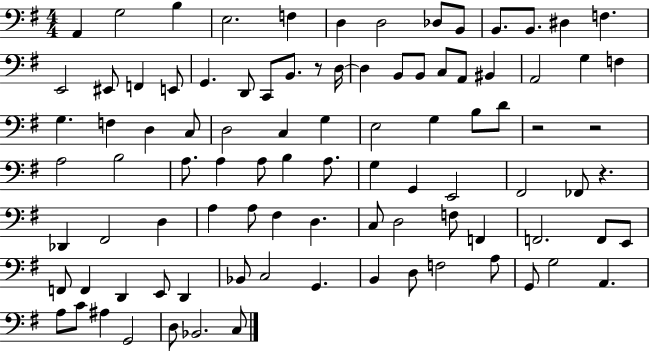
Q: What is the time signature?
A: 4/4